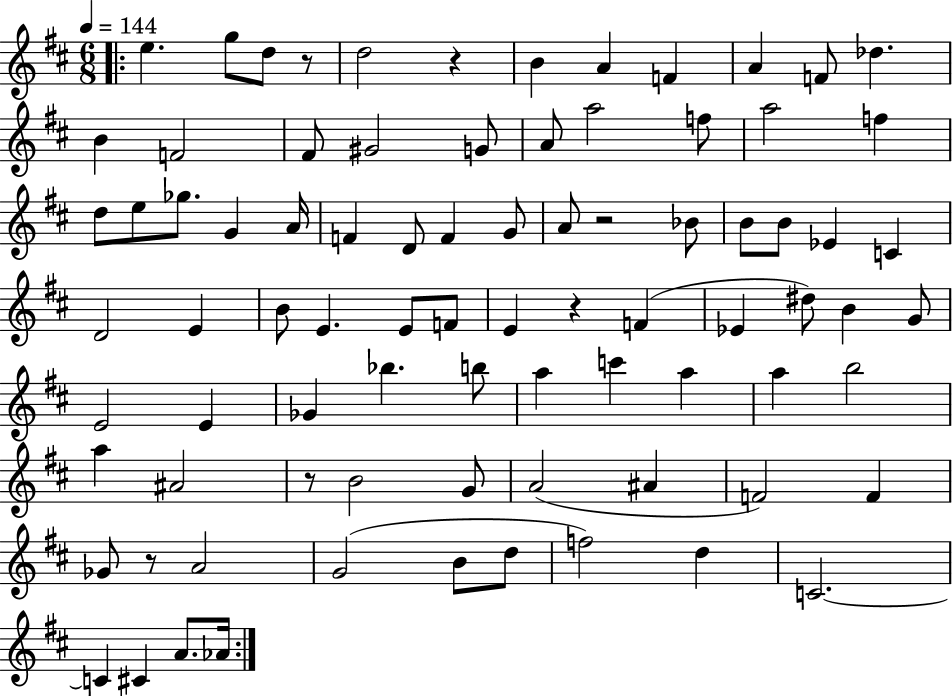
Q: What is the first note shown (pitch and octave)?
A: E5